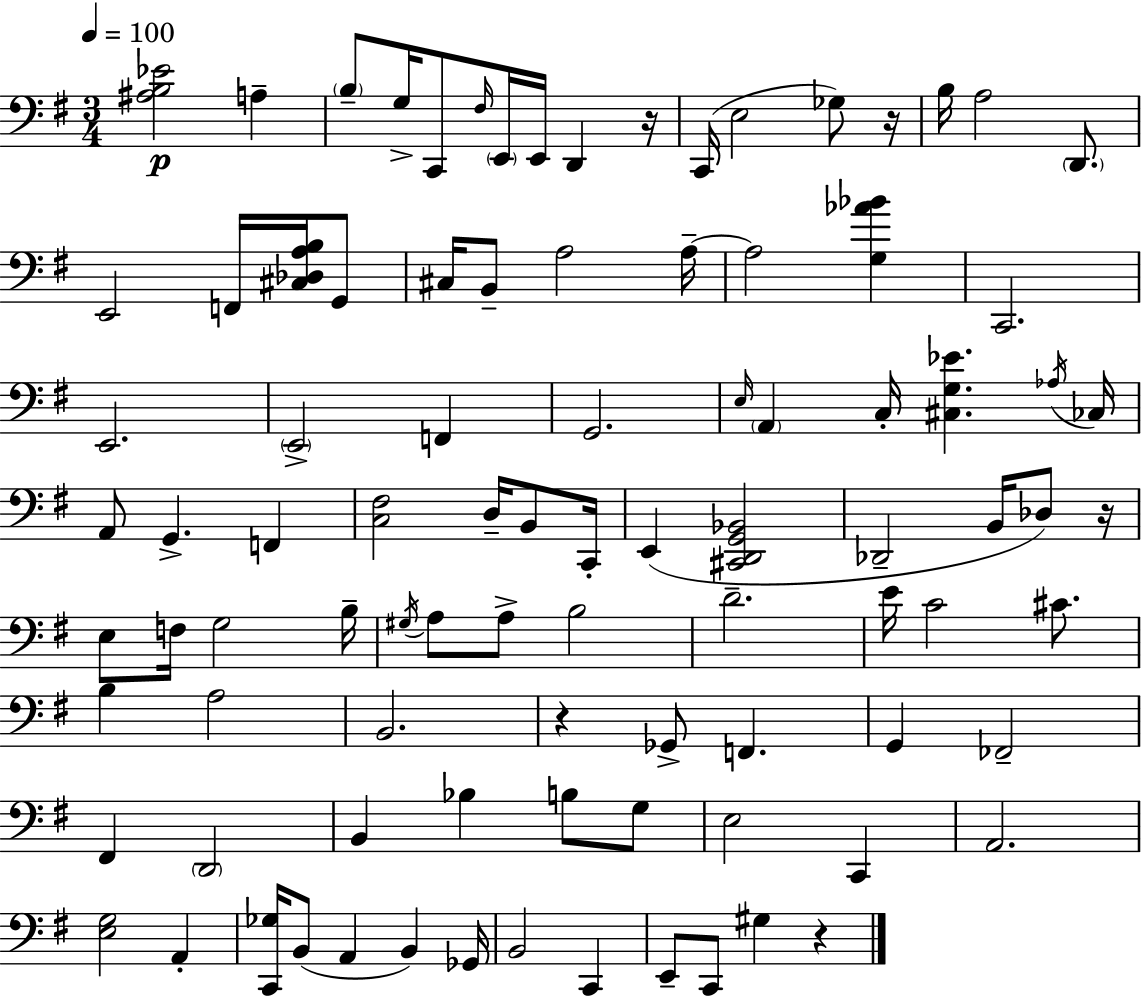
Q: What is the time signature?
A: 3/4